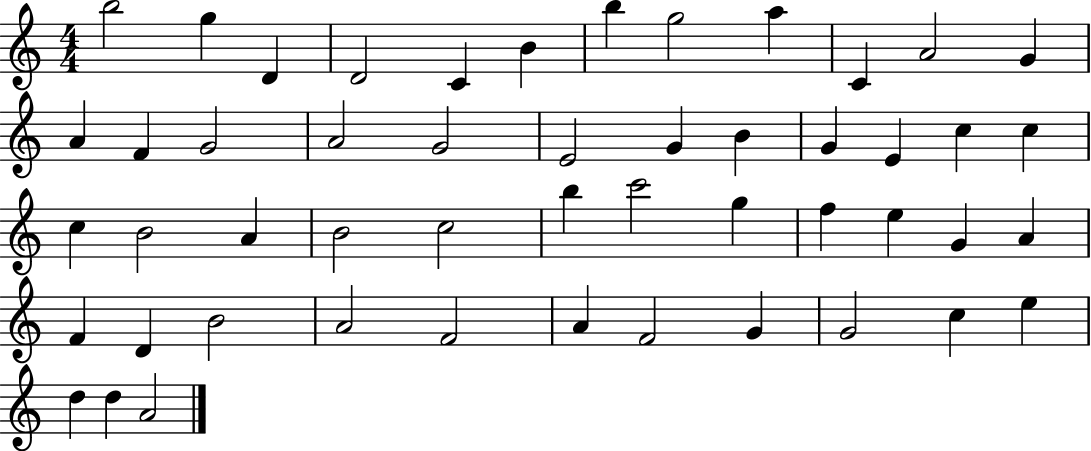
B5/h G5/q D4/q D4/h C4/q B4/q B5/q G5/h A5/q C4/q A4/h G4/q A4/q F4/q G4/h A4/h G4/h E4/h G4/q B4/q G4/q E4/q C5/q C5/q C5/q B4/h A4/q B4/h C5/h B5/q C6/h G5/q F5/q E5/q G4/q A4/q F4/q D4/q B4/h A4/h F4/h A4/q F4/h G4/q G4/h C5/q E5/q D5/q D5/q A4/h